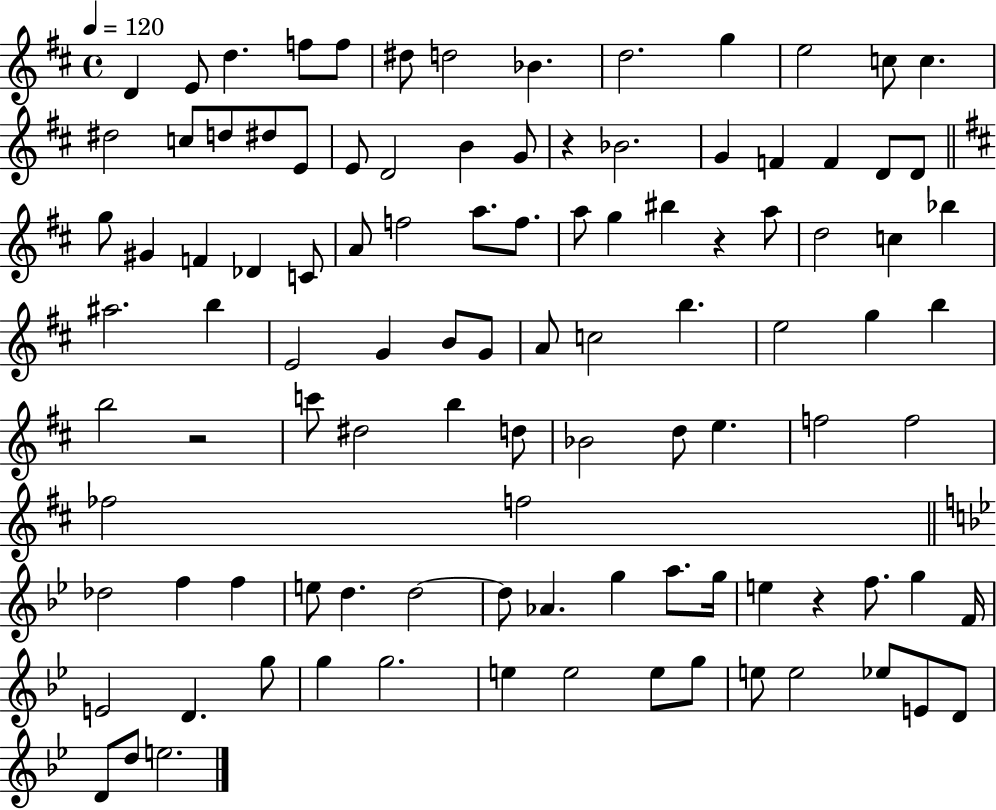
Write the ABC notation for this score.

X:1
T:
M:C
L:1/8
Q:1/4=120
K:D
D2 E d3 =f =f | ^d =d4 _B3 | d6 g2 | e4 =c =c3 |
^d4 =c =d ^d E | E D4 B2 G | z2 _B6 | G2 =F2 =F2 D D ||
K:Bm
g ^G2 =F2 _D2 =C | A =f4 a3/2 =f3/2 | a g2 ^b2 z2 a | d4 =c2 _b2 |
^a6 b2 | E4 G2 B G | A =c4 b3 | e4 g2 b2 |
b4 z4 | =c' ^d4 b2 =d | _B4 d e3 | =f4 =f4 |
_f4 =f4 ||
K:Bb
_d4 f2 f2 | =e d3 d4- | d _A3 g2 =a3/2 g/2 | =e2 z2 f3/2 g2 F/2 |
=E4 D3 g | g2 g6 | =e2 =e4 =e g | =e =e4 _e =E D |
D d =e6 |]